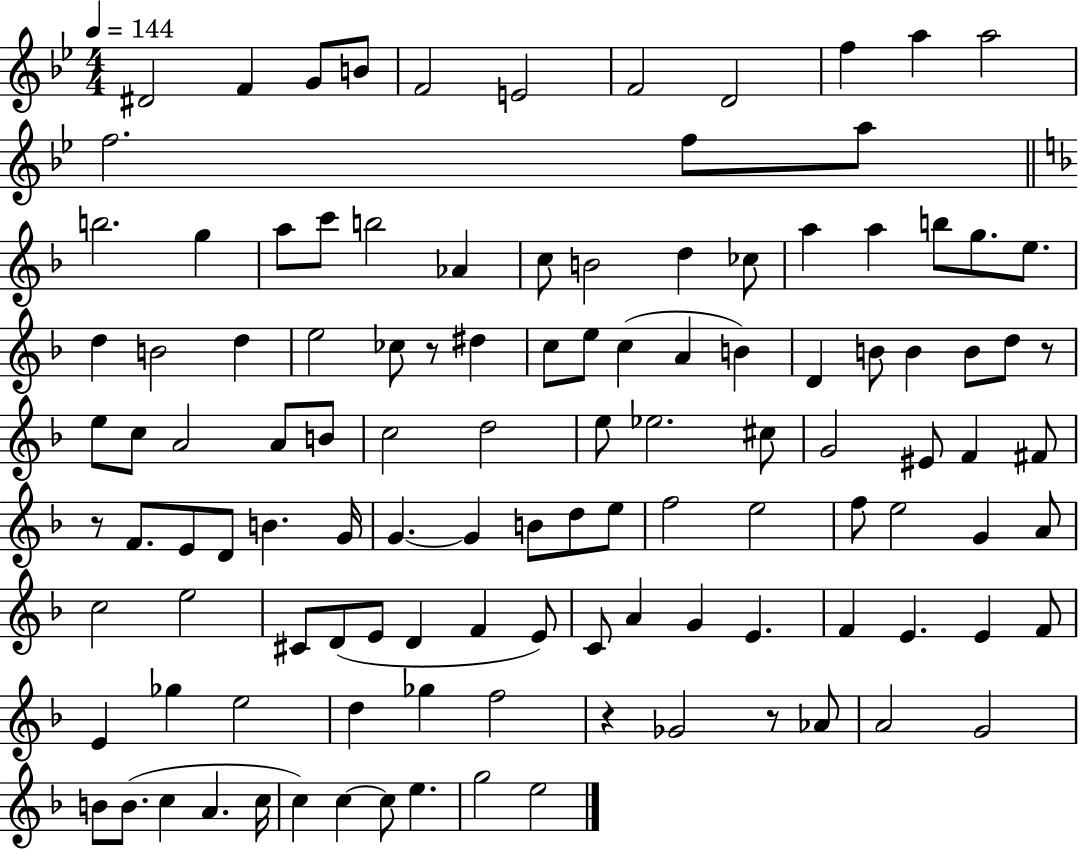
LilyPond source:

{
  \clef treble
  \numericTimeSignature
  \time 4/4
  \key bes \major
  \tempo 4 = 144
  dis'2 f'4 g'8 b'8 | f'2 e'2 | f'2 d'2 | f''4 a''4 a''2 | \break f''2. f''8 a''8 | \bar "||" \break \key f \major b''2. g''4 | a''8 c'''8 b''2 aes'4 | c''8 b'2 d''4 ces''8 | a''4 a''4 b''8 g''8. e''8. | \break d''4 b'2 d''4 | e''2 ces''8 r8 dis''4 | c''8 e''8 c''4( a'4 b'4) | d'4 b'8 b'4 b'8 d''8 r8 | \break e''8 c''8 a'2 a'8 b'8 | c''2 d''2 | e''8 ees''2. cis''8 | g'2 eis'8 f'4 fis'8 | \break r8 f'8. e'8 d'8 b'4. g'16 | g'4.~ g'4 b'8 d''8 e''8 | f''2 e''2 | f''8 e''2 g'4 a'8 | \break c''2 e''2 | cis'8 d'8( e'8 d'4 f'4 e'8) | c'8 a'4 g'4 e'4. | f'4 e'4. e'4 f'8 | \break e'4 ges''4 e''2 | d''4 ges''4 f''2 | r4 ges'2 r8 aes'8 | a'2 g'2 | \break b'8 b'8.( c''4 a'4. c''16 | c''4) c''4~ c''8 e''4. | g''2 e''2 | \bar "|."
}